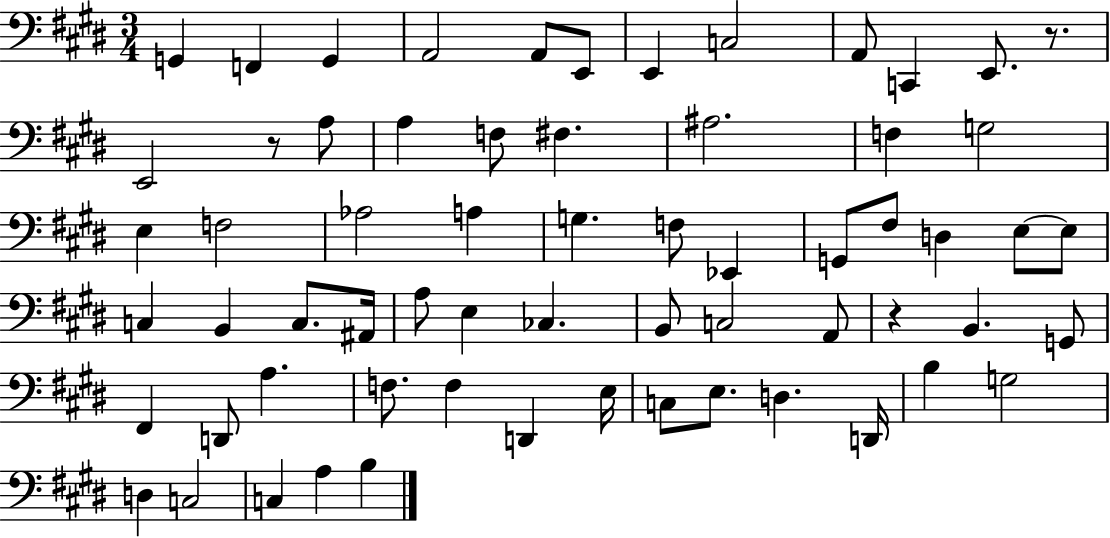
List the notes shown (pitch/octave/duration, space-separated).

G2/q F2/q G2/q A2/h A2/e E2/e E2/q C3/h A2/e C2/q E2/e. R/e. E2/h R/e A3/e A3/q F3/e F#3/q. A#3/h. F3/q G3/h E3/q F3/h Ab3/h A3/q G3/q. F3/e Eb2/q G2/e F#3/e D3/q E3/e E3/e C3/q B2/q C3/e. A#2/s A3/e E3/q Cb3/q. B2/e C3/h A2/e R/q B2/q. G2/e F#2/q D2/e A3/q. F3/e. F3/q D2/q E3/s C3/e E3/e. D3/q. D2/s B3/q G3/h D3/q C3/h C3/q A3/q B3/q